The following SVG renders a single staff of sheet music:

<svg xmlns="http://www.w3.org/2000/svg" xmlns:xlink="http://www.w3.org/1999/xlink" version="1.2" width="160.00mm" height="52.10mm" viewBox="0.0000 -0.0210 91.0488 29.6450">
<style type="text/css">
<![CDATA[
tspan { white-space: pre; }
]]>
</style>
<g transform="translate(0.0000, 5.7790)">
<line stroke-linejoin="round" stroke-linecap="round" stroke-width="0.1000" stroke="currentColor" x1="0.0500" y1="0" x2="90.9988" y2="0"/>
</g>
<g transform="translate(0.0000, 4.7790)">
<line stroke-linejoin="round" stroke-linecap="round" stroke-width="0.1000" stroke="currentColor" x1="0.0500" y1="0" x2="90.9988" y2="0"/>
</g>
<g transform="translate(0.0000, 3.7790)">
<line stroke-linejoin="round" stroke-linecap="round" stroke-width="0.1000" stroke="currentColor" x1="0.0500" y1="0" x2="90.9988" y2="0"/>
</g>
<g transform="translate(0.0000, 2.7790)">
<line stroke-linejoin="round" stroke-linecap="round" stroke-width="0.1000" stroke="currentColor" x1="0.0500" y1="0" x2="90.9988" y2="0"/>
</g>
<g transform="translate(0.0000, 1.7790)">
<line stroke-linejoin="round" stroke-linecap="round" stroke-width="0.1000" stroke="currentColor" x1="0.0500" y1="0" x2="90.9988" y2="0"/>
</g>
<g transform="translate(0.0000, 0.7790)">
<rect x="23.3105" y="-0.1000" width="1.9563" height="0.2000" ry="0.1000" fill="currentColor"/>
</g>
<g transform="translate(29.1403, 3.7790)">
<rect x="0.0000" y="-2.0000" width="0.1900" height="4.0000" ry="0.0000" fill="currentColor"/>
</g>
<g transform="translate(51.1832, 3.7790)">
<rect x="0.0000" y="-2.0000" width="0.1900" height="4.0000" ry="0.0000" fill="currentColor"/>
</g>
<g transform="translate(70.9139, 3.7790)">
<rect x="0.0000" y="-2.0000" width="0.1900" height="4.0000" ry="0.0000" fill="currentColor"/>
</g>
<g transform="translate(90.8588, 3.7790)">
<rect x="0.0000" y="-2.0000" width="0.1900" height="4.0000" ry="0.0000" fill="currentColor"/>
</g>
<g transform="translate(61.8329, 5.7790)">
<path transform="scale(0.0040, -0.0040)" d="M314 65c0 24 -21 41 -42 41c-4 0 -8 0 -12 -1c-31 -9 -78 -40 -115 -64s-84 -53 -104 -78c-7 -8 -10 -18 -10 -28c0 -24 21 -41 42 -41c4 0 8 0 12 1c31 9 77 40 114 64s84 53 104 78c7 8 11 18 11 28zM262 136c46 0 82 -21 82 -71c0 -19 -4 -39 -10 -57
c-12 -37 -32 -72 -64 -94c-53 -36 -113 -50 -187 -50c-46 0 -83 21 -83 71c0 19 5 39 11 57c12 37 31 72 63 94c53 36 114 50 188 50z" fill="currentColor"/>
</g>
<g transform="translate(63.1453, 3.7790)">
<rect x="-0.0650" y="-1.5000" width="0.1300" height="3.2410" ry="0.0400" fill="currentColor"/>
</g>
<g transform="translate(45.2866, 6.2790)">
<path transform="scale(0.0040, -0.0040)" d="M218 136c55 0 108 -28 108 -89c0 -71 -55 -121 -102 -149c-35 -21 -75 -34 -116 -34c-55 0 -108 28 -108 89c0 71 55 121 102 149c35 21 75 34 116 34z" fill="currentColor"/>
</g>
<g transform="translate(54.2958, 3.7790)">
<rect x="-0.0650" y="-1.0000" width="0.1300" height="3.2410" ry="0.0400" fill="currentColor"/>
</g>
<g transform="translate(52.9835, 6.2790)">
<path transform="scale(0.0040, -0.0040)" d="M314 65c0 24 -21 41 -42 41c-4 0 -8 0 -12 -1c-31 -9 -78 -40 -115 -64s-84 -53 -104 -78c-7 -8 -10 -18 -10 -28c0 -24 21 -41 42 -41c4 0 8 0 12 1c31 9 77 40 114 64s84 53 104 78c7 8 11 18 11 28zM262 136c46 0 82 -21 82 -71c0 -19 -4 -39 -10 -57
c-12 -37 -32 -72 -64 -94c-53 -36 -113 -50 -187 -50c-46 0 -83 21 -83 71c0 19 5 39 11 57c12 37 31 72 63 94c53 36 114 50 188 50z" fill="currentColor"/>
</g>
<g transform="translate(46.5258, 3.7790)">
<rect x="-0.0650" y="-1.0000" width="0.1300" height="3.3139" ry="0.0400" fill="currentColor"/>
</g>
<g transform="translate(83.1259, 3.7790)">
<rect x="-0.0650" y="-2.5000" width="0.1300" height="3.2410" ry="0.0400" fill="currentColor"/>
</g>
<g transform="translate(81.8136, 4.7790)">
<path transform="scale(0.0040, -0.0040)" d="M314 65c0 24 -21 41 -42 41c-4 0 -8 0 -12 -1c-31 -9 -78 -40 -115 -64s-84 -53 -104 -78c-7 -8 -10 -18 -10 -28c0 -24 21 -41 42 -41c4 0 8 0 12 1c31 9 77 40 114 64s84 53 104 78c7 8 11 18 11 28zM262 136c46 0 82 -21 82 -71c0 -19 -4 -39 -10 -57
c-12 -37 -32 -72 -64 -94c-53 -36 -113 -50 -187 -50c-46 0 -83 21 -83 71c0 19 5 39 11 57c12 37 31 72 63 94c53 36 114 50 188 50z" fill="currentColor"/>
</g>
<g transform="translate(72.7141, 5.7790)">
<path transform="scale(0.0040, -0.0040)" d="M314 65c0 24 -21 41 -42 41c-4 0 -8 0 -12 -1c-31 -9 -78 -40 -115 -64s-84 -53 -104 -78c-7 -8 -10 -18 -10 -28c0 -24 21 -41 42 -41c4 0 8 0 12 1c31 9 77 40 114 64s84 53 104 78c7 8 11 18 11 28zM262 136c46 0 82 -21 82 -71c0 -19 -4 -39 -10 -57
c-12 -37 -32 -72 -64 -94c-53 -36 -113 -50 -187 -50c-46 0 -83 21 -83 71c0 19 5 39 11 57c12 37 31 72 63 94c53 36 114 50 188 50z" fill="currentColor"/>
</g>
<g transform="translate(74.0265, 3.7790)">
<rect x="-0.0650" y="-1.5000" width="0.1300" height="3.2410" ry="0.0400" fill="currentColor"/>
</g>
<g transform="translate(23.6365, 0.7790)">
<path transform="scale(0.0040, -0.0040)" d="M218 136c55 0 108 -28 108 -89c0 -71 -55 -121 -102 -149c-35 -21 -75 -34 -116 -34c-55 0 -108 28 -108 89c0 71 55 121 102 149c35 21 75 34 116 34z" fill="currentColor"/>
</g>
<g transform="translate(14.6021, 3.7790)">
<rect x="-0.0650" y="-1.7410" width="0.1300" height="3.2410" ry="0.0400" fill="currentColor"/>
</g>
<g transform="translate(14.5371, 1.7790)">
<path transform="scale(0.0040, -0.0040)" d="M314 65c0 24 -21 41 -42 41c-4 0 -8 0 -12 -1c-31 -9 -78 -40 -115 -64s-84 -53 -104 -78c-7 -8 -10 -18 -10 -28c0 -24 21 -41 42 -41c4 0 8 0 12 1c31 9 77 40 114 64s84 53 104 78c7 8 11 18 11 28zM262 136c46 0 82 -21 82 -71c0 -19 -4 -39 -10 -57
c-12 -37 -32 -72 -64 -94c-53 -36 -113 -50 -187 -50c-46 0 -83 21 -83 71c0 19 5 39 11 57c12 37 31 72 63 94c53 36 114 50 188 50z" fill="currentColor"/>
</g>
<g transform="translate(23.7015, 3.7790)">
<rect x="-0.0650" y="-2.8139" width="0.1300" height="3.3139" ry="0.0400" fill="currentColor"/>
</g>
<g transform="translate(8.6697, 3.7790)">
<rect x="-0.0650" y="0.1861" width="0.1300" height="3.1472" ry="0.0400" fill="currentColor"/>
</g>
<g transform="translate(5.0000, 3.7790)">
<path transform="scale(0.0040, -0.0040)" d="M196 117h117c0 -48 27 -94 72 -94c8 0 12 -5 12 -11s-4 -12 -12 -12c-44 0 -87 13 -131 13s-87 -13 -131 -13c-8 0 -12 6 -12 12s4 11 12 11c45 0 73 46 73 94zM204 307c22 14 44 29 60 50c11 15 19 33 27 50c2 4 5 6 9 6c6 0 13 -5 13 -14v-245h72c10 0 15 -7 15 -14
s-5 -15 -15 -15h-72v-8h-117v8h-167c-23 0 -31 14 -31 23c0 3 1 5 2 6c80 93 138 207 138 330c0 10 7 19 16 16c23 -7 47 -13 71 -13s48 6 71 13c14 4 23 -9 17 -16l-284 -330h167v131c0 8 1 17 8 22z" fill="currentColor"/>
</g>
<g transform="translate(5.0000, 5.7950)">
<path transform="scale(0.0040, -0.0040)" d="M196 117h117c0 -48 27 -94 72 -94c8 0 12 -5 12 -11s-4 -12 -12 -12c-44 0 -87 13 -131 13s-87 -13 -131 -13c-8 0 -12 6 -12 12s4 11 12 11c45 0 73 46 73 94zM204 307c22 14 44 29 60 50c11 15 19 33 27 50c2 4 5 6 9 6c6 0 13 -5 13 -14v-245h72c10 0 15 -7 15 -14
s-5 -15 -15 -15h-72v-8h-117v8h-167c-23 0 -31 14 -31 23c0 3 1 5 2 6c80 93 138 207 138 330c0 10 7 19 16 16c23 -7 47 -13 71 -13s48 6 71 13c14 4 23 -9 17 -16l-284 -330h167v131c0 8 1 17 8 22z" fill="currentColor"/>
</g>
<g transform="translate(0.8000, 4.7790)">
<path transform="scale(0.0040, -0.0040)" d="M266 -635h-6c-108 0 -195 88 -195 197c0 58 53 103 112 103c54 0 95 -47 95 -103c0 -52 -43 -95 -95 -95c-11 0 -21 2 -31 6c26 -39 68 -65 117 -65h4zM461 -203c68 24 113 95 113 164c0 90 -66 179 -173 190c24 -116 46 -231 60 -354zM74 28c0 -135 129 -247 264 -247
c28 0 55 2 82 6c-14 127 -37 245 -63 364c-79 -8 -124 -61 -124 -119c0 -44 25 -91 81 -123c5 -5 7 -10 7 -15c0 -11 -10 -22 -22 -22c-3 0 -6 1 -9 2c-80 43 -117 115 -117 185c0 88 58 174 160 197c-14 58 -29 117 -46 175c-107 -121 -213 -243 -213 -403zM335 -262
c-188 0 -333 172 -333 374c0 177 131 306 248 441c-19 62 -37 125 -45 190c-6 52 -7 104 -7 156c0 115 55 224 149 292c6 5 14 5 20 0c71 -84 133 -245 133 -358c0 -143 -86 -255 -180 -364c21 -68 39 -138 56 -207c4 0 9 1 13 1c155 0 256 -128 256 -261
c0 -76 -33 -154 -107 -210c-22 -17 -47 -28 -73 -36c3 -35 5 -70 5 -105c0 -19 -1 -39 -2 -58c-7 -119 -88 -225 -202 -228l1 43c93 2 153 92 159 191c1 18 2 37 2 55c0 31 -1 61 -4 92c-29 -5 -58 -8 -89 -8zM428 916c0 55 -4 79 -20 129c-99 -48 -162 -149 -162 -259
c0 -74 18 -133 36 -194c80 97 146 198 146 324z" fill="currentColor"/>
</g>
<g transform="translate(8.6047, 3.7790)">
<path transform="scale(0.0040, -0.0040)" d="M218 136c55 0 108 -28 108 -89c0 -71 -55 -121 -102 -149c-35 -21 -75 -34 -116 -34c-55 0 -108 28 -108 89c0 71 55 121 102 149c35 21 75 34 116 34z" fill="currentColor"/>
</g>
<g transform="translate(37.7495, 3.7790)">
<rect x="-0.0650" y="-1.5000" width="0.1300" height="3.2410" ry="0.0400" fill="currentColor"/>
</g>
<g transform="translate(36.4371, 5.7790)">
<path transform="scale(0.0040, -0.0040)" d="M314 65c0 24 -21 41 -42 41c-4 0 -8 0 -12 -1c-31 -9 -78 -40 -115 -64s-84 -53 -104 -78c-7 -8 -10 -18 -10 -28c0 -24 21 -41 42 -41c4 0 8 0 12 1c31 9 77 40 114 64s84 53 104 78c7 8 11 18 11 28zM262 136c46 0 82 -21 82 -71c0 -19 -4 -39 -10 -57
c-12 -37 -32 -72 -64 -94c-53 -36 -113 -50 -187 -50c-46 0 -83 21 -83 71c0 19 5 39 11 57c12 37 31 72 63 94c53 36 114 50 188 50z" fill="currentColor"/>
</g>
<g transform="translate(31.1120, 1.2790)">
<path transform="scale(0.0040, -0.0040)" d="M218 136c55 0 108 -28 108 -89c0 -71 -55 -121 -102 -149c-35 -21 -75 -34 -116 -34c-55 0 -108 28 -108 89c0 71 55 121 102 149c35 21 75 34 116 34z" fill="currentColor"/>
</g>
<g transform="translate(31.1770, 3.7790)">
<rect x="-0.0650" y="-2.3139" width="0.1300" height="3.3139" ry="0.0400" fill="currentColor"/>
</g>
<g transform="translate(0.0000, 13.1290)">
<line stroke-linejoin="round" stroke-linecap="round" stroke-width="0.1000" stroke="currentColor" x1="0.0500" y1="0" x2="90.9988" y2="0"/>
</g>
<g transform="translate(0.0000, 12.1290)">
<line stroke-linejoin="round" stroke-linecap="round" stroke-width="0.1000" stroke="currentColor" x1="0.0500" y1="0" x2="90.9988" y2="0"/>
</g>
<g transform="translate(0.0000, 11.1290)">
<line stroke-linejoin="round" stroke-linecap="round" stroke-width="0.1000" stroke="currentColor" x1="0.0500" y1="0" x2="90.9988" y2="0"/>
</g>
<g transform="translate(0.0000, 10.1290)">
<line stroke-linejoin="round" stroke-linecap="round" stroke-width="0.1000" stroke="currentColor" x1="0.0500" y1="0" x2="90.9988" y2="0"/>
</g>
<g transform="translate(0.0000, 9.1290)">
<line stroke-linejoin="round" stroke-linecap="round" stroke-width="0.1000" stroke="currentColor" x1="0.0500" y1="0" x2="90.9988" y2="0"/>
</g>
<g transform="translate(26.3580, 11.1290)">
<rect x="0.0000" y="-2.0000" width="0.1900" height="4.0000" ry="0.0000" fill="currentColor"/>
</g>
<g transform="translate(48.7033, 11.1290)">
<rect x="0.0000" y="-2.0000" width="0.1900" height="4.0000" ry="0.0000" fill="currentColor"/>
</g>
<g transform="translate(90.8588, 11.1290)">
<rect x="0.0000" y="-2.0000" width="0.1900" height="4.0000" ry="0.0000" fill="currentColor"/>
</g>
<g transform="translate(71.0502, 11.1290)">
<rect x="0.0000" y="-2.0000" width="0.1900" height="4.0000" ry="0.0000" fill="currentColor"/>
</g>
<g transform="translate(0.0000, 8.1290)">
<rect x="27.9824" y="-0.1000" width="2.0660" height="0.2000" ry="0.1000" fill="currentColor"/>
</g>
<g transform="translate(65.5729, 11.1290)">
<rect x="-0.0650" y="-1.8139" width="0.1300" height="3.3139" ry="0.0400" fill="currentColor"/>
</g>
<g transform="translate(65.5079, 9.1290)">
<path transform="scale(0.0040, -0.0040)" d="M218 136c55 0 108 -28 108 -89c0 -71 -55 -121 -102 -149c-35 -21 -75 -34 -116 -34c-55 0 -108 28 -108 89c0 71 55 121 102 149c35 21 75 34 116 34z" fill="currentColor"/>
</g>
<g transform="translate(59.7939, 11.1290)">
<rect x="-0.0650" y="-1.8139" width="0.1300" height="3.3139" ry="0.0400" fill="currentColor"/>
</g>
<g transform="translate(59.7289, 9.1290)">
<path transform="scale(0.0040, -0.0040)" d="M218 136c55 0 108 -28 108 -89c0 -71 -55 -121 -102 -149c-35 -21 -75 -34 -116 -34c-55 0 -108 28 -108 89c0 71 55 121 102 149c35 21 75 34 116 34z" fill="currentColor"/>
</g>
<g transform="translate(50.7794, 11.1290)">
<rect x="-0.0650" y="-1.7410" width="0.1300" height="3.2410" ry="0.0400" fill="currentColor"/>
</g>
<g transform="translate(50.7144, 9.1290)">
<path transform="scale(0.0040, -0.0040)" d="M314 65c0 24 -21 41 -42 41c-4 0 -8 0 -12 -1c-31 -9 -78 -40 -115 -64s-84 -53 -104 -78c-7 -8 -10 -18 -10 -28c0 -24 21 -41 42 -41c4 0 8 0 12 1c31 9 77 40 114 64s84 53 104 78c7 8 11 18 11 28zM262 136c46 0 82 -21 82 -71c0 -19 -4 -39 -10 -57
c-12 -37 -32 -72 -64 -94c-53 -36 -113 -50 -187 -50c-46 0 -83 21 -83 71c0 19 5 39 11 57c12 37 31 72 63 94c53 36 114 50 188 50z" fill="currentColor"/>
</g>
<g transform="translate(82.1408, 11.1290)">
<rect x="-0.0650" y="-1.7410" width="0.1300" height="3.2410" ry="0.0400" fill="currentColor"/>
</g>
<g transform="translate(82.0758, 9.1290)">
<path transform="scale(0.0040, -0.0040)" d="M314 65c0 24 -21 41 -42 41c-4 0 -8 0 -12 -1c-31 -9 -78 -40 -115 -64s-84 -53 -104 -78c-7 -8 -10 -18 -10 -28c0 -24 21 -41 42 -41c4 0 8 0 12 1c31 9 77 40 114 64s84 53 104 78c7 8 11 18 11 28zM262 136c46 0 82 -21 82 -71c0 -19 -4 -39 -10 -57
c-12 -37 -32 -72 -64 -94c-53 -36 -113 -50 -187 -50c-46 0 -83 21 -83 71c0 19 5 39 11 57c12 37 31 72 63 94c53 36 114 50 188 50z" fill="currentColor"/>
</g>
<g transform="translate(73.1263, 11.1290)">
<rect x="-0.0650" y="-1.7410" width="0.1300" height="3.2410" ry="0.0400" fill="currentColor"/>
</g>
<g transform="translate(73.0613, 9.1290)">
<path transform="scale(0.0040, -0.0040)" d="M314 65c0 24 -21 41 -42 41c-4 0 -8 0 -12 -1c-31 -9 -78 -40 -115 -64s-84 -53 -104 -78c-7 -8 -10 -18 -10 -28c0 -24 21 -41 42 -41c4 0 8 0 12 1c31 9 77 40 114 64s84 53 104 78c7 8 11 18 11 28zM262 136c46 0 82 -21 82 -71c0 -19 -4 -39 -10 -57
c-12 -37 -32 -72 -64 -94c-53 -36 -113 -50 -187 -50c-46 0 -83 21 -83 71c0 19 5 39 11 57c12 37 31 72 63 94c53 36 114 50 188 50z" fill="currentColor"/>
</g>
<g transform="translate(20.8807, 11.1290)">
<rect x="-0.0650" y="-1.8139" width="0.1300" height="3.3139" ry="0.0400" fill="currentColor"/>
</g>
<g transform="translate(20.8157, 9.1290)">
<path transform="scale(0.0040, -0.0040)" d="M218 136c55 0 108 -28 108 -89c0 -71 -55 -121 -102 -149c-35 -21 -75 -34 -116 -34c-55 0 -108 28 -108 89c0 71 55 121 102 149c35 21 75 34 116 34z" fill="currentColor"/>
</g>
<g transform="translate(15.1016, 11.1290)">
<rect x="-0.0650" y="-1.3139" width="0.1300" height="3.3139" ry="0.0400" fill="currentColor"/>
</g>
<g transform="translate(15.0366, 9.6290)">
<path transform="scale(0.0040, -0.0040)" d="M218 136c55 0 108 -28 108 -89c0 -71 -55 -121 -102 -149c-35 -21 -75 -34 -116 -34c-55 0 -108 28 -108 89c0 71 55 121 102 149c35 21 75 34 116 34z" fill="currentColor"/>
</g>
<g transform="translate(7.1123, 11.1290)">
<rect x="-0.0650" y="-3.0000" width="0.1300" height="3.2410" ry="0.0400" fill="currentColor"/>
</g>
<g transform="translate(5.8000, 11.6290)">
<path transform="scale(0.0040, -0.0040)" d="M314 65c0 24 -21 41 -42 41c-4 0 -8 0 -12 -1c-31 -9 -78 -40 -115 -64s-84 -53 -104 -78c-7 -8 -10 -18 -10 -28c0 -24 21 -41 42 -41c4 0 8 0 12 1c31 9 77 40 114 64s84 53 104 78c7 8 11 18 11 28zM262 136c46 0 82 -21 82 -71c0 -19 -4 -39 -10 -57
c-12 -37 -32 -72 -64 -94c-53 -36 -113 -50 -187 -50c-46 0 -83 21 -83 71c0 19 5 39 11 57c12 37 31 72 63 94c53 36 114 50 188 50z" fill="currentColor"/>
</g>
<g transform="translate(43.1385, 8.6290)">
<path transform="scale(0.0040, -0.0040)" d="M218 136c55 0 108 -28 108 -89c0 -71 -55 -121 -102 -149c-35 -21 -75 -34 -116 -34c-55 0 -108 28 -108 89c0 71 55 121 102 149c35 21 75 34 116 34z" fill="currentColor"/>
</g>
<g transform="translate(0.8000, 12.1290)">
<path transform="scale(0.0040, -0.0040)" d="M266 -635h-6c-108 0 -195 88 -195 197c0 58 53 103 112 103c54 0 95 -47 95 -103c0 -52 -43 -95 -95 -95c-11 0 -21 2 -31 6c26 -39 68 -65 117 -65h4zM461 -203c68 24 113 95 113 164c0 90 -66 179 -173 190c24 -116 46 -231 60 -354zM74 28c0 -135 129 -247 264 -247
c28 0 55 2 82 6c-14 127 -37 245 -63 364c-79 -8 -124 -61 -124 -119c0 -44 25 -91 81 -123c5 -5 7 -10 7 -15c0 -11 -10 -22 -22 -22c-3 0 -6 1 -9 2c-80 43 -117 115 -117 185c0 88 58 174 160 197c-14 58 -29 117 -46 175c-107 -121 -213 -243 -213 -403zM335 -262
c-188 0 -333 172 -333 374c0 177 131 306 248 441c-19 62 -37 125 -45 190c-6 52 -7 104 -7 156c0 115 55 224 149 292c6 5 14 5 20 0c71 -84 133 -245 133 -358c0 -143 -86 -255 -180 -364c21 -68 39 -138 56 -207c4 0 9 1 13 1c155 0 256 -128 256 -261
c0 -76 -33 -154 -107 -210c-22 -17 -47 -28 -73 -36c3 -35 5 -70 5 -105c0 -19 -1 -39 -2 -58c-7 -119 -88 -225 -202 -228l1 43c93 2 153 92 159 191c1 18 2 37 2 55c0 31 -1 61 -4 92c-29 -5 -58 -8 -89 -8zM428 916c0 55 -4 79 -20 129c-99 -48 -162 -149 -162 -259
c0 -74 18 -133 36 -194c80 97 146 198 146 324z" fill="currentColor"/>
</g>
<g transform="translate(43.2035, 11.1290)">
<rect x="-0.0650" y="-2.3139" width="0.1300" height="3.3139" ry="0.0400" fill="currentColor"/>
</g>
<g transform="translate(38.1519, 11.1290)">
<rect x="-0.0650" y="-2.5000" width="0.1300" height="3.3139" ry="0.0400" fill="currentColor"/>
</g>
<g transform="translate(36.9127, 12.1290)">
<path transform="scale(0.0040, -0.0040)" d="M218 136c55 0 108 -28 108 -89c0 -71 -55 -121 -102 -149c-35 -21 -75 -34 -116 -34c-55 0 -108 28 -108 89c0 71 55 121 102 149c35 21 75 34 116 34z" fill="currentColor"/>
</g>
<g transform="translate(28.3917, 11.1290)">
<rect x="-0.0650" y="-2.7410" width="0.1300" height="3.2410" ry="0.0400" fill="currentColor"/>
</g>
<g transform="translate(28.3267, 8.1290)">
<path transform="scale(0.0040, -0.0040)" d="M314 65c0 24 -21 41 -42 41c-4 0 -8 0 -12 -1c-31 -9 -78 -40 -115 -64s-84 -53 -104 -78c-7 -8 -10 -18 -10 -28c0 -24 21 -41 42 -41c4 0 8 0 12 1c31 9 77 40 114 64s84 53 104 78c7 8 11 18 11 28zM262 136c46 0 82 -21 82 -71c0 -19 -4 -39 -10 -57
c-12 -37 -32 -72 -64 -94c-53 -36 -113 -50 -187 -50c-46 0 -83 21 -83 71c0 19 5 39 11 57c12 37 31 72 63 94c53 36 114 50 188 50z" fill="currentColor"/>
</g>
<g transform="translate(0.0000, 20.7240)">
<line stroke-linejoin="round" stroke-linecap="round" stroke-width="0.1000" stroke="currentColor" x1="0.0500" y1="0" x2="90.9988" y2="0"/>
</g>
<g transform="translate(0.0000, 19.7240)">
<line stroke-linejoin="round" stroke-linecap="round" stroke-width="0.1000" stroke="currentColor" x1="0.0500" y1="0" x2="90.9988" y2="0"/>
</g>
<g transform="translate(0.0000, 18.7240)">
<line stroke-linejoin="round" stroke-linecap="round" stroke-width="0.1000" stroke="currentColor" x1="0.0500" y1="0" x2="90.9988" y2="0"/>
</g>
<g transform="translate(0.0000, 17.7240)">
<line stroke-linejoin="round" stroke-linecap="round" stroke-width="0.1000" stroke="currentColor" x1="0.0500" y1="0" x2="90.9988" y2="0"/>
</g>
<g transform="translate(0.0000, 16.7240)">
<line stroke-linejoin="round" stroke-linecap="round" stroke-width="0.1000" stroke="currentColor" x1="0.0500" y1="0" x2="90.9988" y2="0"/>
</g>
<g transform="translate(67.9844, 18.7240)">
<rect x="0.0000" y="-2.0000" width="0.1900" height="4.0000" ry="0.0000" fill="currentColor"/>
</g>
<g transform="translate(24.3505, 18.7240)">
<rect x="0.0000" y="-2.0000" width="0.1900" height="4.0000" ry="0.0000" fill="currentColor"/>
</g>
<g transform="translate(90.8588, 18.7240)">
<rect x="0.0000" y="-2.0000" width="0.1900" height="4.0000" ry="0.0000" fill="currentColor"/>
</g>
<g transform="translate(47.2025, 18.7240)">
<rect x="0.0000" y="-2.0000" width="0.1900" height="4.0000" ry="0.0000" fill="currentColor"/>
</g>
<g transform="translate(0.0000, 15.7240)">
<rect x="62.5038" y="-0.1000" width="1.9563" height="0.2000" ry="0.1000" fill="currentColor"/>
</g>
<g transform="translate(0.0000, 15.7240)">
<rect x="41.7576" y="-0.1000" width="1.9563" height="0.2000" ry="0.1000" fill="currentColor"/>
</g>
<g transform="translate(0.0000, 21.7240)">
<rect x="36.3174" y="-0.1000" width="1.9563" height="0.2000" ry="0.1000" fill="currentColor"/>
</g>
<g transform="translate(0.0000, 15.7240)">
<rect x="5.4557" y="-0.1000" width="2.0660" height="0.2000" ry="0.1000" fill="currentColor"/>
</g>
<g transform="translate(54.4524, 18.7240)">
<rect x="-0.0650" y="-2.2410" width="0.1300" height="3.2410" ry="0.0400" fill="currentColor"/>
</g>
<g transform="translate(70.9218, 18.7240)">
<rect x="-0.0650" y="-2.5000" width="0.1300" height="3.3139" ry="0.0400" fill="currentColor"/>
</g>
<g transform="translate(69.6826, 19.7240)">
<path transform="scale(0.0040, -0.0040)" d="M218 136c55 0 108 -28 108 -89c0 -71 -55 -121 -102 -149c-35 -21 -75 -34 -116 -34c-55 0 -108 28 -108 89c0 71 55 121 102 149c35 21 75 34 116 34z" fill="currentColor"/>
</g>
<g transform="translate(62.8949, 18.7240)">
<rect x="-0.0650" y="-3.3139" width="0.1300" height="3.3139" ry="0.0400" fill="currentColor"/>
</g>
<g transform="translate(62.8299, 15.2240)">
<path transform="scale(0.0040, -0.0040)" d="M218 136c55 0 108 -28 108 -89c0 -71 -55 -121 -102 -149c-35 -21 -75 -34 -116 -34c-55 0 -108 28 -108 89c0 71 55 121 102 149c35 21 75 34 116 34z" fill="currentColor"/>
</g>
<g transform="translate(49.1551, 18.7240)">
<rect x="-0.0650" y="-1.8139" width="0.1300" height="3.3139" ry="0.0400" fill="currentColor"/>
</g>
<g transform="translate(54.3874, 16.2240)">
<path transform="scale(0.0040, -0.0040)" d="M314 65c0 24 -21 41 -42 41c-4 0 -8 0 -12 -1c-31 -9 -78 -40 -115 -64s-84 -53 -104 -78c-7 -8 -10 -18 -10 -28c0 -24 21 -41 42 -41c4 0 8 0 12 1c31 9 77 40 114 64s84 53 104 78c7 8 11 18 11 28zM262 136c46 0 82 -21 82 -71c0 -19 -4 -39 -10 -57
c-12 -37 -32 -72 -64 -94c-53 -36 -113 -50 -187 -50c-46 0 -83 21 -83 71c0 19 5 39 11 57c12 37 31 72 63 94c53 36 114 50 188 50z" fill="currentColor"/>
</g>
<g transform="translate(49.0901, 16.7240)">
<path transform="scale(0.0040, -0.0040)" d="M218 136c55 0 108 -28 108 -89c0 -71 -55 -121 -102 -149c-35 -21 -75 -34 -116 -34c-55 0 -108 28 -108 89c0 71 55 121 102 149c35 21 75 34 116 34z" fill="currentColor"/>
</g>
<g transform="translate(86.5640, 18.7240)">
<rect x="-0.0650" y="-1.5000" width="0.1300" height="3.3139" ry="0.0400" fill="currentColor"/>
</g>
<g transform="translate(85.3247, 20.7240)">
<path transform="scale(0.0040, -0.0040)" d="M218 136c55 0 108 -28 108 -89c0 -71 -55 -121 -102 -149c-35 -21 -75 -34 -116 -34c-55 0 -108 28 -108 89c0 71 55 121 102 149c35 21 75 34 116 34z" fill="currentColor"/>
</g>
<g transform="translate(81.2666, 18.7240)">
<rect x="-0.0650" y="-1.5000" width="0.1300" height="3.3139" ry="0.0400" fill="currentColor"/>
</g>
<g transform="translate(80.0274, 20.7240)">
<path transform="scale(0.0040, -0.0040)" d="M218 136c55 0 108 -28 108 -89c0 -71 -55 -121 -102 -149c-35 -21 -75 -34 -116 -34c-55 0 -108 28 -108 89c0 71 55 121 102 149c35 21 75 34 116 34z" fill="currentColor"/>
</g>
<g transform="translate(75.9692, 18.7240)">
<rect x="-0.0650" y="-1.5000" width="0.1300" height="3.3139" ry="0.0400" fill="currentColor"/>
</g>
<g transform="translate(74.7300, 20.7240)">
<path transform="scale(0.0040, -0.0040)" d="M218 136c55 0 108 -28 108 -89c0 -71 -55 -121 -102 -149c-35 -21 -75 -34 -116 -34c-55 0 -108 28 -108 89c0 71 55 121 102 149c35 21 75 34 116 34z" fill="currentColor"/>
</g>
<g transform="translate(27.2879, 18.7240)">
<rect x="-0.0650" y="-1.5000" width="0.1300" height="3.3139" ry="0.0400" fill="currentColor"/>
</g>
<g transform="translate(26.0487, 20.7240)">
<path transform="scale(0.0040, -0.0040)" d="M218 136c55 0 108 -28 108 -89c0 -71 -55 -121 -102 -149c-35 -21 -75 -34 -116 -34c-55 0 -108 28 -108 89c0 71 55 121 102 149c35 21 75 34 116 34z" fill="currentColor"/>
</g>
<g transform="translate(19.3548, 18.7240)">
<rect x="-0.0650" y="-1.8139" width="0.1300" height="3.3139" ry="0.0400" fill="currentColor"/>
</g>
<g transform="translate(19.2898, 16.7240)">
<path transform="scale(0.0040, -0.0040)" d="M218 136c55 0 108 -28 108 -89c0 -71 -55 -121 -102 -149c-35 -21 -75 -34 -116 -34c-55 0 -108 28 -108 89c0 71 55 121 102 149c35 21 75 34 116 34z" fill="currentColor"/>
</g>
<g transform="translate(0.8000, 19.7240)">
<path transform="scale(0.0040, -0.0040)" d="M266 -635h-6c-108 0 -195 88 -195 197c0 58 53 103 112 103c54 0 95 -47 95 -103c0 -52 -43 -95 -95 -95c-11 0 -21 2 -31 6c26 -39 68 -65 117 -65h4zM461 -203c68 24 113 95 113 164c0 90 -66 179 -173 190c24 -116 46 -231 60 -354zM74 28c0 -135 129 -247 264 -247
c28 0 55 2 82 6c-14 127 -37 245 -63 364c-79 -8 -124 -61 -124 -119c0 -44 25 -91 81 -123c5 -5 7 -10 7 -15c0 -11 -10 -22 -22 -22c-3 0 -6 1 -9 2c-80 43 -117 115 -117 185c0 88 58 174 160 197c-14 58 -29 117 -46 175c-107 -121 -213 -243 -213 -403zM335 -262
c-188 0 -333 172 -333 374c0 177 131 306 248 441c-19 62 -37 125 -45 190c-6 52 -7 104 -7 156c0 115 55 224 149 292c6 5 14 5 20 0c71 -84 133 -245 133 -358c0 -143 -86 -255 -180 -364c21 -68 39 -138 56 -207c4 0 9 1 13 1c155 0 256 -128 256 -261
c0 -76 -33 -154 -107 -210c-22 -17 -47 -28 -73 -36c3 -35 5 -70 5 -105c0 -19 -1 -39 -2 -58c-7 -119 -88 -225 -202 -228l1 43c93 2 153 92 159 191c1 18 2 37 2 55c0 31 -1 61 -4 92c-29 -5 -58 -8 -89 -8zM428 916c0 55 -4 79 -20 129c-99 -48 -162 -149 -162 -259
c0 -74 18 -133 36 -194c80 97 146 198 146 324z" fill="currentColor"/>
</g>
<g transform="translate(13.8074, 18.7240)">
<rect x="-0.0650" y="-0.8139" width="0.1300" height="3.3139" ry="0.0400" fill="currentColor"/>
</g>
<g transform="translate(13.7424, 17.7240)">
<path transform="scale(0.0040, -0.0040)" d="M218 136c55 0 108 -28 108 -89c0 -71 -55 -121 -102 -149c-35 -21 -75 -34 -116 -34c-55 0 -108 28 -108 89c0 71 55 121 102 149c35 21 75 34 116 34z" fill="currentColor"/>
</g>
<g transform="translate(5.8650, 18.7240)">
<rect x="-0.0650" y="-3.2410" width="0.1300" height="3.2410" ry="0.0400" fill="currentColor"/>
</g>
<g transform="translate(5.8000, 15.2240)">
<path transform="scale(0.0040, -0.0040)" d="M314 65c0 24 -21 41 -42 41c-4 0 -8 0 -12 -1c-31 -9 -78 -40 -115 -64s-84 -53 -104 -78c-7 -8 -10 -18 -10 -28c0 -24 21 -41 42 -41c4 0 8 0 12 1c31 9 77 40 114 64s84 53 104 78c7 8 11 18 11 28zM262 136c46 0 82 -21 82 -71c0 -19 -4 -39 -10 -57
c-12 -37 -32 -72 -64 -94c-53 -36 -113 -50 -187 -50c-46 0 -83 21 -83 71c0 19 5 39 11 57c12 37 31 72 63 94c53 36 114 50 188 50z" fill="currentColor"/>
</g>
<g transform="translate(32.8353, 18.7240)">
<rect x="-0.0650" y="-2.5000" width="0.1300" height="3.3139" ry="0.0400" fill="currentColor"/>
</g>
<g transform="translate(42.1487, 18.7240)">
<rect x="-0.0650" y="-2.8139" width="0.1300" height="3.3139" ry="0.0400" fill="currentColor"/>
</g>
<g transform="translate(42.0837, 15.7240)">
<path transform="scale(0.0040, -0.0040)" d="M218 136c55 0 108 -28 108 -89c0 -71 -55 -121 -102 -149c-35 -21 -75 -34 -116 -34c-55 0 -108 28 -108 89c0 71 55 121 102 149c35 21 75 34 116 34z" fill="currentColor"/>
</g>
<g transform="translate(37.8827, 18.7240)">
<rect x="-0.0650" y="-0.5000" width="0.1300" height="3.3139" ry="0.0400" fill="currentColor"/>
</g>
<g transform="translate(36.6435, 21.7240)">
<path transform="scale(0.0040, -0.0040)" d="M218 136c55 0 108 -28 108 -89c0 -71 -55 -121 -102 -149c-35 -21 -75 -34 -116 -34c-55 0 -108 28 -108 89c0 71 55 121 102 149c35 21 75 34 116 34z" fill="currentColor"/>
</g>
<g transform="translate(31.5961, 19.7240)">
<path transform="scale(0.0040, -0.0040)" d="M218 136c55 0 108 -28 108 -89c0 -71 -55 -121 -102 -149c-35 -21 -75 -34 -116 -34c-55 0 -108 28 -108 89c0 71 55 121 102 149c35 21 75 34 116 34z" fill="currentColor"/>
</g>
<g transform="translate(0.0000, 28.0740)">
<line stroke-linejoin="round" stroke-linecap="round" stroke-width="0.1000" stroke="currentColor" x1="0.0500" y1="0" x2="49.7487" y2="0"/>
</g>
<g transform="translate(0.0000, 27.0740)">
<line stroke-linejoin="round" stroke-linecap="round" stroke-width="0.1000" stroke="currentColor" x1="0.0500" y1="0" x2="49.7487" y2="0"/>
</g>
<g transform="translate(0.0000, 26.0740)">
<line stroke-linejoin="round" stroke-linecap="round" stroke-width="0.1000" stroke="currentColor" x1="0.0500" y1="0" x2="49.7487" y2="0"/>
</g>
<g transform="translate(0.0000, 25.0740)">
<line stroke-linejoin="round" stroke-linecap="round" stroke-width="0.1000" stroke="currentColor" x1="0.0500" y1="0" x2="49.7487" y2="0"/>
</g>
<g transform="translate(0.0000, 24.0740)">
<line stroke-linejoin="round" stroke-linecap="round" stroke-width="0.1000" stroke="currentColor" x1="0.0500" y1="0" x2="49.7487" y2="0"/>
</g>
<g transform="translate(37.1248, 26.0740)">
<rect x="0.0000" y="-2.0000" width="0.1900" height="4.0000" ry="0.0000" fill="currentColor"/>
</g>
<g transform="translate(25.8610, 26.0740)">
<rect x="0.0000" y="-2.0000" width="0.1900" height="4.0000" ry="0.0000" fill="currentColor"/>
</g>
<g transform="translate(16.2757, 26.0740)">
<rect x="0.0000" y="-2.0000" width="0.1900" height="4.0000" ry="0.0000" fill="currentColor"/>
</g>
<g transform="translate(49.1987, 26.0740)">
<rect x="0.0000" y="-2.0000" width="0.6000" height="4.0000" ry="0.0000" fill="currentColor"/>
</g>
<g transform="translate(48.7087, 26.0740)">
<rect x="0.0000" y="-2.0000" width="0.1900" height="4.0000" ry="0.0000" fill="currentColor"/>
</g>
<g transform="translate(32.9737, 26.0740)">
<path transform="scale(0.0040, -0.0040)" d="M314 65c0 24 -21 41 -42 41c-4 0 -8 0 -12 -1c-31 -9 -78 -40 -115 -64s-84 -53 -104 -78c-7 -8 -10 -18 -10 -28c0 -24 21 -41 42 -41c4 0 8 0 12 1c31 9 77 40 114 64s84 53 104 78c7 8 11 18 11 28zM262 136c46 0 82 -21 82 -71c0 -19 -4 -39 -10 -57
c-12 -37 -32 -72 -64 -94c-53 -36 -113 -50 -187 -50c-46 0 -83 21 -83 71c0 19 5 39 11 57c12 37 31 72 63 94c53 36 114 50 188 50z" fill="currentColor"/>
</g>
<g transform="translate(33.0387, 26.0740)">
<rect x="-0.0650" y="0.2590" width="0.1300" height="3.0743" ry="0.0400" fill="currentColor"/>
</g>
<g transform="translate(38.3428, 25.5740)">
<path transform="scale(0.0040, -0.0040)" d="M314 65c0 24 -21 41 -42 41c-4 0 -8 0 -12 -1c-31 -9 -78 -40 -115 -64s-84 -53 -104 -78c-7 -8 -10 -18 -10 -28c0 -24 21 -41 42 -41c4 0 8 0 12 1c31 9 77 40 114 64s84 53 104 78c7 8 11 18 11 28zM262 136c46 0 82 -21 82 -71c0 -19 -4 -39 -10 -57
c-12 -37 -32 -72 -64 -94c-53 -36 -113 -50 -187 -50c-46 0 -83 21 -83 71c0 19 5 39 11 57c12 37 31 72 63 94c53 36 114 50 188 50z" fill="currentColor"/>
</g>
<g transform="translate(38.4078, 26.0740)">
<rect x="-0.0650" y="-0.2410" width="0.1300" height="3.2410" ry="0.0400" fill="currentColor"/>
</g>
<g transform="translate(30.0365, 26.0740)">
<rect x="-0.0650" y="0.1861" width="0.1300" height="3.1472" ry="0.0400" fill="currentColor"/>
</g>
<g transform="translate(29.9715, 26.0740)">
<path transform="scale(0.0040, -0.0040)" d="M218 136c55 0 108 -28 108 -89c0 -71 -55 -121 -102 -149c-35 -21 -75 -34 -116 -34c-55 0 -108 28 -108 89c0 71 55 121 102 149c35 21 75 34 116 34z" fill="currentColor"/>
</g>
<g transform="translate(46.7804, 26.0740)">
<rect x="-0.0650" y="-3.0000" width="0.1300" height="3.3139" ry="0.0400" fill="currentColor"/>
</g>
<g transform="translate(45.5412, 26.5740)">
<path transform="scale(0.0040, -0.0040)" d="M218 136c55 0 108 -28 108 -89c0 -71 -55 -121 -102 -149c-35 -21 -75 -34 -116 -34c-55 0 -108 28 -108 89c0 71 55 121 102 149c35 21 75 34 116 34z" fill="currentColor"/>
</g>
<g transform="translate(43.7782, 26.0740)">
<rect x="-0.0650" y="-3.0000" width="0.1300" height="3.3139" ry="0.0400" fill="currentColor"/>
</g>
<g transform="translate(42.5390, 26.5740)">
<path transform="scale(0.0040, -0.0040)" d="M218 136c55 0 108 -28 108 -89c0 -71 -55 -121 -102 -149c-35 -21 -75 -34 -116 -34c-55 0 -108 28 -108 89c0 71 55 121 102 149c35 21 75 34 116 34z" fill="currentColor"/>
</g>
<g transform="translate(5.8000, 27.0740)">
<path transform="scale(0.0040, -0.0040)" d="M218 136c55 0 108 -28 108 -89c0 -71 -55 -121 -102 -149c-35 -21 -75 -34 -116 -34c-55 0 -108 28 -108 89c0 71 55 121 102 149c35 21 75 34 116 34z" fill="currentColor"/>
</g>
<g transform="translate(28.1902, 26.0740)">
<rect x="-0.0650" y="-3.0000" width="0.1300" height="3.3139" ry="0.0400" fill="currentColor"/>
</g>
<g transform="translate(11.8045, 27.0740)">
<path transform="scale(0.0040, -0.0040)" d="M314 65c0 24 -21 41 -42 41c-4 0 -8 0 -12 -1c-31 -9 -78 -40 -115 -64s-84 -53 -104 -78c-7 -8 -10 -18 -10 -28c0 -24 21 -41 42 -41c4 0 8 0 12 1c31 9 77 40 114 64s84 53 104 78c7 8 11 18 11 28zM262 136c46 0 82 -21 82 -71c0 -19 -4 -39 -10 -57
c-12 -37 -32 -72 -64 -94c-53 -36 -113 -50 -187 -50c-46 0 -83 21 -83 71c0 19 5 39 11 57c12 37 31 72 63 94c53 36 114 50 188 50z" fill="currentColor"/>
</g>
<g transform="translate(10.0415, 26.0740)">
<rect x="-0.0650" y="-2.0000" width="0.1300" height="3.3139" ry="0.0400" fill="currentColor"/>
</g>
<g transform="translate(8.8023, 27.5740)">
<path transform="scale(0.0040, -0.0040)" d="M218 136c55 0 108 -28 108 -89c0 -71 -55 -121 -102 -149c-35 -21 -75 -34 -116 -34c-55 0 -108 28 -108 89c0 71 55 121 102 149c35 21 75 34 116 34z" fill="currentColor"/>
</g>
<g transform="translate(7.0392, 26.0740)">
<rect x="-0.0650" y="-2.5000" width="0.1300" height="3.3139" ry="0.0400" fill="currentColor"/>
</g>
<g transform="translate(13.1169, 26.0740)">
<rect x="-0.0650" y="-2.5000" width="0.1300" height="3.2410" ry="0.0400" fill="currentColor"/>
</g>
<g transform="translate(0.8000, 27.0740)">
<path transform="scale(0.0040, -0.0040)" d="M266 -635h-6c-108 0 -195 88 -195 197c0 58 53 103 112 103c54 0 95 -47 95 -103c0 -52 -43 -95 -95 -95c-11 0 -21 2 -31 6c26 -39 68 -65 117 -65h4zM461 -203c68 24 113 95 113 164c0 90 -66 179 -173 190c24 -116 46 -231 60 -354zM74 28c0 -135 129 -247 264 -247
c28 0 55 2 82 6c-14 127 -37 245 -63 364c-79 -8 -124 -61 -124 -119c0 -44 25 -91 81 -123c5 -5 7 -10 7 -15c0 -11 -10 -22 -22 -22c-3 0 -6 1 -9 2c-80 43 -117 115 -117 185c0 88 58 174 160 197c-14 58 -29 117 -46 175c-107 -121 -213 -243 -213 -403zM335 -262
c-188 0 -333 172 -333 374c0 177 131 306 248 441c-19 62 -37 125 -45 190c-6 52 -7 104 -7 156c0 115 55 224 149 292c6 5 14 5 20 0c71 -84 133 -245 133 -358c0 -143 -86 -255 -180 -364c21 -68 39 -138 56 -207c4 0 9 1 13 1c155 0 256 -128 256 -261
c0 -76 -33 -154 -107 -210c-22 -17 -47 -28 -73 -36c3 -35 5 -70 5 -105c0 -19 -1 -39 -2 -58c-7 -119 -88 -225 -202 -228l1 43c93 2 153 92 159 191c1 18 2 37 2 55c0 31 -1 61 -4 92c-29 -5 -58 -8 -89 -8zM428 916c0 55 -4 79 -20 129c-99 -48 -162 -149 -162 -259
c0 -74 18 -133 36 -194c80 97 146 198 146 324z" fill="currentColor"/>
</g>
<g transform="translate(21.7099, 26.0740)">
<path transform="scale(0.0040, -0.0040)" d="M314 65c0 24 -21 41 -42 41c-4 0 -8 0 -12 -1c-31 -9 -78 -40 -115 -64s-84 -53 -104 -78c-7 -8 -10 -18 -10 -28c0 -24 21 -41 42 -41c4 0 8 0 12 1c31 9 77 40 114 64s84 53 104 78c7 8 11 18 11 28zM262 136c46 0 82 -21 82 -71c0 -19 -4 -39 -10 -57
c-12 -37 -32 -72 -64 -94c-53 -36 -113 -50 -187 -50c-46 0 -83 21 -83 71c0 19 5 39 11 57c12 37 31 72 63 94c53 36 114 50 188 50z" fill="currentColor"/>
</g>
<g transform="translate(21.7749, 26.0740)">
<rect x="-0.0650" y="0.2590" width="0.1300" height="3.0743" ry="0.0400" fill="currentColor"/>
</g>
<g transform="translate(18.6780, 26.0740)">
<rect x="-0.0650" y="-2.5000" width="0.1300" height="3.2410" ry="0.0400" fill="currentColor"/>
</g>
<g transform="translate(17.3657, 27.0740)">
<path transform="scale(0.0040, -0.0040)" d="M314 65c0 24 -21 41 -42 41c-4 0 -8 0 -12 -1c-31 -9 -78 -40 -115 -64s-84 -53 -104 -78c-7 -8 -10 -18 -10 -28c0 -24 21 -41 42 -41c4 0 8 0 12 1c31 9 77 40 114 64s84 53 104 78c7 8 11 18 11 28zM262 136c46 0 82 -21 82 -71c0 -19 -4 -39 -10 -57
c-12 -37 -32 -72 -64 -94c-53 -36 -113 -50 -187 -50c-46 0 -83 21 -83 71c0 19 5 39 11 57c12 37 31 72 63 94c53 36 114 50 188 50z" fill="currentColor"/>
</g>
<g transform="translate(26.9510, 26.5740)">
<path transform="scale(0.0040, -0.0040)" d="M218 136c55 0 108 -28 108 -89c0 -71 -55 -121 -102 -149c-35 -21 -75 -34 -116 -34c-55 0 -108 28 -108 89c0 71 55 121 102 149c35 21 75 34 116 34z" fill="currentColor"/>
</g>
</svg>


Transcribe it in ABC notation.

X:1
T:
M:4/4
L:1/8
K:C
B2 f4 a2 | g2 E4 D2 | D4 E4 | E4 G4 |
A4 e2 f2 | a4 G2 g2 | f4 f2 f2 | f4 f4 |
b4 d2 f2 | E2 G2 C2 a2 | f2 g4 b2 | G2 E2 E2 E2 |
G2 F2 G4 | G4 B4 | A2 B2 B4 | c4 A2 A2 |]